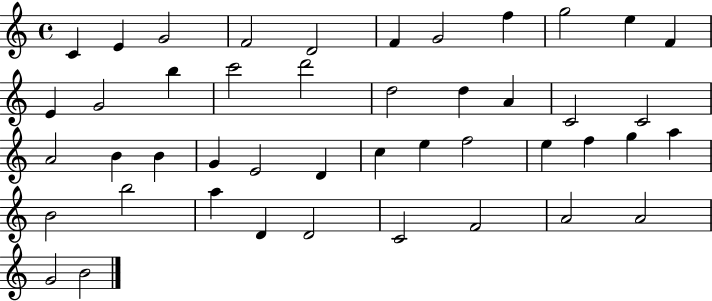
C4/q E4/q G4/h F4/h D4/h F4/q G4/h F5/q G5/h E5/q F4/q E4/q G4/h B5/q C6/h D6/h D5/h D5/q A4/q C4/h C4/h A4/h B4/q B4/q G4/q E4/h D4/q C5/q E5/q F5/h E5/q F5/q G5/q A5/q B4/h B5/h A5/q D4/q D4/h C4/h F4/h A4/h A4/h G4/h B4/h